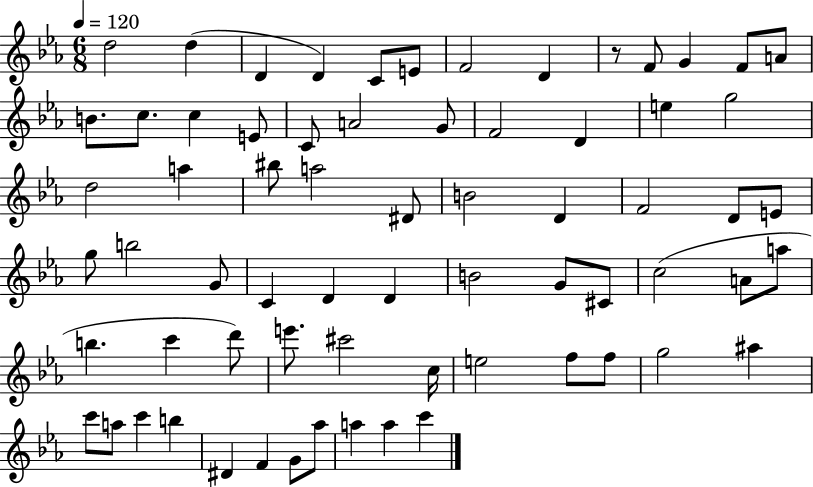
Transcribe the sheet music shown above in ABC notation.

X:1
T:
M:6/8
L:1/8
Q:1/4=120
K:Eb
d4 (d2 | D2 D2) C =E | F4 D2 | z F G2 F =A |
=B3/2 c3/2 c2 =E | C =A4 G | F4 D2 | =e2 g4 |
d4 =a2 | ^b =a4 ^D | =B4 D2 | F4 D =E |
g =b4 G | C2 D2 D2 | =B4 G ^C | (c4 =A =a |
=b3 c'2 d') | =e'3/2 ^c'4 =c/2 | =e4 f f | g4 ^a2 |
c' =a c'2 =b2 | ^D2 F2 G a | =a2 =a2 c'2 |]